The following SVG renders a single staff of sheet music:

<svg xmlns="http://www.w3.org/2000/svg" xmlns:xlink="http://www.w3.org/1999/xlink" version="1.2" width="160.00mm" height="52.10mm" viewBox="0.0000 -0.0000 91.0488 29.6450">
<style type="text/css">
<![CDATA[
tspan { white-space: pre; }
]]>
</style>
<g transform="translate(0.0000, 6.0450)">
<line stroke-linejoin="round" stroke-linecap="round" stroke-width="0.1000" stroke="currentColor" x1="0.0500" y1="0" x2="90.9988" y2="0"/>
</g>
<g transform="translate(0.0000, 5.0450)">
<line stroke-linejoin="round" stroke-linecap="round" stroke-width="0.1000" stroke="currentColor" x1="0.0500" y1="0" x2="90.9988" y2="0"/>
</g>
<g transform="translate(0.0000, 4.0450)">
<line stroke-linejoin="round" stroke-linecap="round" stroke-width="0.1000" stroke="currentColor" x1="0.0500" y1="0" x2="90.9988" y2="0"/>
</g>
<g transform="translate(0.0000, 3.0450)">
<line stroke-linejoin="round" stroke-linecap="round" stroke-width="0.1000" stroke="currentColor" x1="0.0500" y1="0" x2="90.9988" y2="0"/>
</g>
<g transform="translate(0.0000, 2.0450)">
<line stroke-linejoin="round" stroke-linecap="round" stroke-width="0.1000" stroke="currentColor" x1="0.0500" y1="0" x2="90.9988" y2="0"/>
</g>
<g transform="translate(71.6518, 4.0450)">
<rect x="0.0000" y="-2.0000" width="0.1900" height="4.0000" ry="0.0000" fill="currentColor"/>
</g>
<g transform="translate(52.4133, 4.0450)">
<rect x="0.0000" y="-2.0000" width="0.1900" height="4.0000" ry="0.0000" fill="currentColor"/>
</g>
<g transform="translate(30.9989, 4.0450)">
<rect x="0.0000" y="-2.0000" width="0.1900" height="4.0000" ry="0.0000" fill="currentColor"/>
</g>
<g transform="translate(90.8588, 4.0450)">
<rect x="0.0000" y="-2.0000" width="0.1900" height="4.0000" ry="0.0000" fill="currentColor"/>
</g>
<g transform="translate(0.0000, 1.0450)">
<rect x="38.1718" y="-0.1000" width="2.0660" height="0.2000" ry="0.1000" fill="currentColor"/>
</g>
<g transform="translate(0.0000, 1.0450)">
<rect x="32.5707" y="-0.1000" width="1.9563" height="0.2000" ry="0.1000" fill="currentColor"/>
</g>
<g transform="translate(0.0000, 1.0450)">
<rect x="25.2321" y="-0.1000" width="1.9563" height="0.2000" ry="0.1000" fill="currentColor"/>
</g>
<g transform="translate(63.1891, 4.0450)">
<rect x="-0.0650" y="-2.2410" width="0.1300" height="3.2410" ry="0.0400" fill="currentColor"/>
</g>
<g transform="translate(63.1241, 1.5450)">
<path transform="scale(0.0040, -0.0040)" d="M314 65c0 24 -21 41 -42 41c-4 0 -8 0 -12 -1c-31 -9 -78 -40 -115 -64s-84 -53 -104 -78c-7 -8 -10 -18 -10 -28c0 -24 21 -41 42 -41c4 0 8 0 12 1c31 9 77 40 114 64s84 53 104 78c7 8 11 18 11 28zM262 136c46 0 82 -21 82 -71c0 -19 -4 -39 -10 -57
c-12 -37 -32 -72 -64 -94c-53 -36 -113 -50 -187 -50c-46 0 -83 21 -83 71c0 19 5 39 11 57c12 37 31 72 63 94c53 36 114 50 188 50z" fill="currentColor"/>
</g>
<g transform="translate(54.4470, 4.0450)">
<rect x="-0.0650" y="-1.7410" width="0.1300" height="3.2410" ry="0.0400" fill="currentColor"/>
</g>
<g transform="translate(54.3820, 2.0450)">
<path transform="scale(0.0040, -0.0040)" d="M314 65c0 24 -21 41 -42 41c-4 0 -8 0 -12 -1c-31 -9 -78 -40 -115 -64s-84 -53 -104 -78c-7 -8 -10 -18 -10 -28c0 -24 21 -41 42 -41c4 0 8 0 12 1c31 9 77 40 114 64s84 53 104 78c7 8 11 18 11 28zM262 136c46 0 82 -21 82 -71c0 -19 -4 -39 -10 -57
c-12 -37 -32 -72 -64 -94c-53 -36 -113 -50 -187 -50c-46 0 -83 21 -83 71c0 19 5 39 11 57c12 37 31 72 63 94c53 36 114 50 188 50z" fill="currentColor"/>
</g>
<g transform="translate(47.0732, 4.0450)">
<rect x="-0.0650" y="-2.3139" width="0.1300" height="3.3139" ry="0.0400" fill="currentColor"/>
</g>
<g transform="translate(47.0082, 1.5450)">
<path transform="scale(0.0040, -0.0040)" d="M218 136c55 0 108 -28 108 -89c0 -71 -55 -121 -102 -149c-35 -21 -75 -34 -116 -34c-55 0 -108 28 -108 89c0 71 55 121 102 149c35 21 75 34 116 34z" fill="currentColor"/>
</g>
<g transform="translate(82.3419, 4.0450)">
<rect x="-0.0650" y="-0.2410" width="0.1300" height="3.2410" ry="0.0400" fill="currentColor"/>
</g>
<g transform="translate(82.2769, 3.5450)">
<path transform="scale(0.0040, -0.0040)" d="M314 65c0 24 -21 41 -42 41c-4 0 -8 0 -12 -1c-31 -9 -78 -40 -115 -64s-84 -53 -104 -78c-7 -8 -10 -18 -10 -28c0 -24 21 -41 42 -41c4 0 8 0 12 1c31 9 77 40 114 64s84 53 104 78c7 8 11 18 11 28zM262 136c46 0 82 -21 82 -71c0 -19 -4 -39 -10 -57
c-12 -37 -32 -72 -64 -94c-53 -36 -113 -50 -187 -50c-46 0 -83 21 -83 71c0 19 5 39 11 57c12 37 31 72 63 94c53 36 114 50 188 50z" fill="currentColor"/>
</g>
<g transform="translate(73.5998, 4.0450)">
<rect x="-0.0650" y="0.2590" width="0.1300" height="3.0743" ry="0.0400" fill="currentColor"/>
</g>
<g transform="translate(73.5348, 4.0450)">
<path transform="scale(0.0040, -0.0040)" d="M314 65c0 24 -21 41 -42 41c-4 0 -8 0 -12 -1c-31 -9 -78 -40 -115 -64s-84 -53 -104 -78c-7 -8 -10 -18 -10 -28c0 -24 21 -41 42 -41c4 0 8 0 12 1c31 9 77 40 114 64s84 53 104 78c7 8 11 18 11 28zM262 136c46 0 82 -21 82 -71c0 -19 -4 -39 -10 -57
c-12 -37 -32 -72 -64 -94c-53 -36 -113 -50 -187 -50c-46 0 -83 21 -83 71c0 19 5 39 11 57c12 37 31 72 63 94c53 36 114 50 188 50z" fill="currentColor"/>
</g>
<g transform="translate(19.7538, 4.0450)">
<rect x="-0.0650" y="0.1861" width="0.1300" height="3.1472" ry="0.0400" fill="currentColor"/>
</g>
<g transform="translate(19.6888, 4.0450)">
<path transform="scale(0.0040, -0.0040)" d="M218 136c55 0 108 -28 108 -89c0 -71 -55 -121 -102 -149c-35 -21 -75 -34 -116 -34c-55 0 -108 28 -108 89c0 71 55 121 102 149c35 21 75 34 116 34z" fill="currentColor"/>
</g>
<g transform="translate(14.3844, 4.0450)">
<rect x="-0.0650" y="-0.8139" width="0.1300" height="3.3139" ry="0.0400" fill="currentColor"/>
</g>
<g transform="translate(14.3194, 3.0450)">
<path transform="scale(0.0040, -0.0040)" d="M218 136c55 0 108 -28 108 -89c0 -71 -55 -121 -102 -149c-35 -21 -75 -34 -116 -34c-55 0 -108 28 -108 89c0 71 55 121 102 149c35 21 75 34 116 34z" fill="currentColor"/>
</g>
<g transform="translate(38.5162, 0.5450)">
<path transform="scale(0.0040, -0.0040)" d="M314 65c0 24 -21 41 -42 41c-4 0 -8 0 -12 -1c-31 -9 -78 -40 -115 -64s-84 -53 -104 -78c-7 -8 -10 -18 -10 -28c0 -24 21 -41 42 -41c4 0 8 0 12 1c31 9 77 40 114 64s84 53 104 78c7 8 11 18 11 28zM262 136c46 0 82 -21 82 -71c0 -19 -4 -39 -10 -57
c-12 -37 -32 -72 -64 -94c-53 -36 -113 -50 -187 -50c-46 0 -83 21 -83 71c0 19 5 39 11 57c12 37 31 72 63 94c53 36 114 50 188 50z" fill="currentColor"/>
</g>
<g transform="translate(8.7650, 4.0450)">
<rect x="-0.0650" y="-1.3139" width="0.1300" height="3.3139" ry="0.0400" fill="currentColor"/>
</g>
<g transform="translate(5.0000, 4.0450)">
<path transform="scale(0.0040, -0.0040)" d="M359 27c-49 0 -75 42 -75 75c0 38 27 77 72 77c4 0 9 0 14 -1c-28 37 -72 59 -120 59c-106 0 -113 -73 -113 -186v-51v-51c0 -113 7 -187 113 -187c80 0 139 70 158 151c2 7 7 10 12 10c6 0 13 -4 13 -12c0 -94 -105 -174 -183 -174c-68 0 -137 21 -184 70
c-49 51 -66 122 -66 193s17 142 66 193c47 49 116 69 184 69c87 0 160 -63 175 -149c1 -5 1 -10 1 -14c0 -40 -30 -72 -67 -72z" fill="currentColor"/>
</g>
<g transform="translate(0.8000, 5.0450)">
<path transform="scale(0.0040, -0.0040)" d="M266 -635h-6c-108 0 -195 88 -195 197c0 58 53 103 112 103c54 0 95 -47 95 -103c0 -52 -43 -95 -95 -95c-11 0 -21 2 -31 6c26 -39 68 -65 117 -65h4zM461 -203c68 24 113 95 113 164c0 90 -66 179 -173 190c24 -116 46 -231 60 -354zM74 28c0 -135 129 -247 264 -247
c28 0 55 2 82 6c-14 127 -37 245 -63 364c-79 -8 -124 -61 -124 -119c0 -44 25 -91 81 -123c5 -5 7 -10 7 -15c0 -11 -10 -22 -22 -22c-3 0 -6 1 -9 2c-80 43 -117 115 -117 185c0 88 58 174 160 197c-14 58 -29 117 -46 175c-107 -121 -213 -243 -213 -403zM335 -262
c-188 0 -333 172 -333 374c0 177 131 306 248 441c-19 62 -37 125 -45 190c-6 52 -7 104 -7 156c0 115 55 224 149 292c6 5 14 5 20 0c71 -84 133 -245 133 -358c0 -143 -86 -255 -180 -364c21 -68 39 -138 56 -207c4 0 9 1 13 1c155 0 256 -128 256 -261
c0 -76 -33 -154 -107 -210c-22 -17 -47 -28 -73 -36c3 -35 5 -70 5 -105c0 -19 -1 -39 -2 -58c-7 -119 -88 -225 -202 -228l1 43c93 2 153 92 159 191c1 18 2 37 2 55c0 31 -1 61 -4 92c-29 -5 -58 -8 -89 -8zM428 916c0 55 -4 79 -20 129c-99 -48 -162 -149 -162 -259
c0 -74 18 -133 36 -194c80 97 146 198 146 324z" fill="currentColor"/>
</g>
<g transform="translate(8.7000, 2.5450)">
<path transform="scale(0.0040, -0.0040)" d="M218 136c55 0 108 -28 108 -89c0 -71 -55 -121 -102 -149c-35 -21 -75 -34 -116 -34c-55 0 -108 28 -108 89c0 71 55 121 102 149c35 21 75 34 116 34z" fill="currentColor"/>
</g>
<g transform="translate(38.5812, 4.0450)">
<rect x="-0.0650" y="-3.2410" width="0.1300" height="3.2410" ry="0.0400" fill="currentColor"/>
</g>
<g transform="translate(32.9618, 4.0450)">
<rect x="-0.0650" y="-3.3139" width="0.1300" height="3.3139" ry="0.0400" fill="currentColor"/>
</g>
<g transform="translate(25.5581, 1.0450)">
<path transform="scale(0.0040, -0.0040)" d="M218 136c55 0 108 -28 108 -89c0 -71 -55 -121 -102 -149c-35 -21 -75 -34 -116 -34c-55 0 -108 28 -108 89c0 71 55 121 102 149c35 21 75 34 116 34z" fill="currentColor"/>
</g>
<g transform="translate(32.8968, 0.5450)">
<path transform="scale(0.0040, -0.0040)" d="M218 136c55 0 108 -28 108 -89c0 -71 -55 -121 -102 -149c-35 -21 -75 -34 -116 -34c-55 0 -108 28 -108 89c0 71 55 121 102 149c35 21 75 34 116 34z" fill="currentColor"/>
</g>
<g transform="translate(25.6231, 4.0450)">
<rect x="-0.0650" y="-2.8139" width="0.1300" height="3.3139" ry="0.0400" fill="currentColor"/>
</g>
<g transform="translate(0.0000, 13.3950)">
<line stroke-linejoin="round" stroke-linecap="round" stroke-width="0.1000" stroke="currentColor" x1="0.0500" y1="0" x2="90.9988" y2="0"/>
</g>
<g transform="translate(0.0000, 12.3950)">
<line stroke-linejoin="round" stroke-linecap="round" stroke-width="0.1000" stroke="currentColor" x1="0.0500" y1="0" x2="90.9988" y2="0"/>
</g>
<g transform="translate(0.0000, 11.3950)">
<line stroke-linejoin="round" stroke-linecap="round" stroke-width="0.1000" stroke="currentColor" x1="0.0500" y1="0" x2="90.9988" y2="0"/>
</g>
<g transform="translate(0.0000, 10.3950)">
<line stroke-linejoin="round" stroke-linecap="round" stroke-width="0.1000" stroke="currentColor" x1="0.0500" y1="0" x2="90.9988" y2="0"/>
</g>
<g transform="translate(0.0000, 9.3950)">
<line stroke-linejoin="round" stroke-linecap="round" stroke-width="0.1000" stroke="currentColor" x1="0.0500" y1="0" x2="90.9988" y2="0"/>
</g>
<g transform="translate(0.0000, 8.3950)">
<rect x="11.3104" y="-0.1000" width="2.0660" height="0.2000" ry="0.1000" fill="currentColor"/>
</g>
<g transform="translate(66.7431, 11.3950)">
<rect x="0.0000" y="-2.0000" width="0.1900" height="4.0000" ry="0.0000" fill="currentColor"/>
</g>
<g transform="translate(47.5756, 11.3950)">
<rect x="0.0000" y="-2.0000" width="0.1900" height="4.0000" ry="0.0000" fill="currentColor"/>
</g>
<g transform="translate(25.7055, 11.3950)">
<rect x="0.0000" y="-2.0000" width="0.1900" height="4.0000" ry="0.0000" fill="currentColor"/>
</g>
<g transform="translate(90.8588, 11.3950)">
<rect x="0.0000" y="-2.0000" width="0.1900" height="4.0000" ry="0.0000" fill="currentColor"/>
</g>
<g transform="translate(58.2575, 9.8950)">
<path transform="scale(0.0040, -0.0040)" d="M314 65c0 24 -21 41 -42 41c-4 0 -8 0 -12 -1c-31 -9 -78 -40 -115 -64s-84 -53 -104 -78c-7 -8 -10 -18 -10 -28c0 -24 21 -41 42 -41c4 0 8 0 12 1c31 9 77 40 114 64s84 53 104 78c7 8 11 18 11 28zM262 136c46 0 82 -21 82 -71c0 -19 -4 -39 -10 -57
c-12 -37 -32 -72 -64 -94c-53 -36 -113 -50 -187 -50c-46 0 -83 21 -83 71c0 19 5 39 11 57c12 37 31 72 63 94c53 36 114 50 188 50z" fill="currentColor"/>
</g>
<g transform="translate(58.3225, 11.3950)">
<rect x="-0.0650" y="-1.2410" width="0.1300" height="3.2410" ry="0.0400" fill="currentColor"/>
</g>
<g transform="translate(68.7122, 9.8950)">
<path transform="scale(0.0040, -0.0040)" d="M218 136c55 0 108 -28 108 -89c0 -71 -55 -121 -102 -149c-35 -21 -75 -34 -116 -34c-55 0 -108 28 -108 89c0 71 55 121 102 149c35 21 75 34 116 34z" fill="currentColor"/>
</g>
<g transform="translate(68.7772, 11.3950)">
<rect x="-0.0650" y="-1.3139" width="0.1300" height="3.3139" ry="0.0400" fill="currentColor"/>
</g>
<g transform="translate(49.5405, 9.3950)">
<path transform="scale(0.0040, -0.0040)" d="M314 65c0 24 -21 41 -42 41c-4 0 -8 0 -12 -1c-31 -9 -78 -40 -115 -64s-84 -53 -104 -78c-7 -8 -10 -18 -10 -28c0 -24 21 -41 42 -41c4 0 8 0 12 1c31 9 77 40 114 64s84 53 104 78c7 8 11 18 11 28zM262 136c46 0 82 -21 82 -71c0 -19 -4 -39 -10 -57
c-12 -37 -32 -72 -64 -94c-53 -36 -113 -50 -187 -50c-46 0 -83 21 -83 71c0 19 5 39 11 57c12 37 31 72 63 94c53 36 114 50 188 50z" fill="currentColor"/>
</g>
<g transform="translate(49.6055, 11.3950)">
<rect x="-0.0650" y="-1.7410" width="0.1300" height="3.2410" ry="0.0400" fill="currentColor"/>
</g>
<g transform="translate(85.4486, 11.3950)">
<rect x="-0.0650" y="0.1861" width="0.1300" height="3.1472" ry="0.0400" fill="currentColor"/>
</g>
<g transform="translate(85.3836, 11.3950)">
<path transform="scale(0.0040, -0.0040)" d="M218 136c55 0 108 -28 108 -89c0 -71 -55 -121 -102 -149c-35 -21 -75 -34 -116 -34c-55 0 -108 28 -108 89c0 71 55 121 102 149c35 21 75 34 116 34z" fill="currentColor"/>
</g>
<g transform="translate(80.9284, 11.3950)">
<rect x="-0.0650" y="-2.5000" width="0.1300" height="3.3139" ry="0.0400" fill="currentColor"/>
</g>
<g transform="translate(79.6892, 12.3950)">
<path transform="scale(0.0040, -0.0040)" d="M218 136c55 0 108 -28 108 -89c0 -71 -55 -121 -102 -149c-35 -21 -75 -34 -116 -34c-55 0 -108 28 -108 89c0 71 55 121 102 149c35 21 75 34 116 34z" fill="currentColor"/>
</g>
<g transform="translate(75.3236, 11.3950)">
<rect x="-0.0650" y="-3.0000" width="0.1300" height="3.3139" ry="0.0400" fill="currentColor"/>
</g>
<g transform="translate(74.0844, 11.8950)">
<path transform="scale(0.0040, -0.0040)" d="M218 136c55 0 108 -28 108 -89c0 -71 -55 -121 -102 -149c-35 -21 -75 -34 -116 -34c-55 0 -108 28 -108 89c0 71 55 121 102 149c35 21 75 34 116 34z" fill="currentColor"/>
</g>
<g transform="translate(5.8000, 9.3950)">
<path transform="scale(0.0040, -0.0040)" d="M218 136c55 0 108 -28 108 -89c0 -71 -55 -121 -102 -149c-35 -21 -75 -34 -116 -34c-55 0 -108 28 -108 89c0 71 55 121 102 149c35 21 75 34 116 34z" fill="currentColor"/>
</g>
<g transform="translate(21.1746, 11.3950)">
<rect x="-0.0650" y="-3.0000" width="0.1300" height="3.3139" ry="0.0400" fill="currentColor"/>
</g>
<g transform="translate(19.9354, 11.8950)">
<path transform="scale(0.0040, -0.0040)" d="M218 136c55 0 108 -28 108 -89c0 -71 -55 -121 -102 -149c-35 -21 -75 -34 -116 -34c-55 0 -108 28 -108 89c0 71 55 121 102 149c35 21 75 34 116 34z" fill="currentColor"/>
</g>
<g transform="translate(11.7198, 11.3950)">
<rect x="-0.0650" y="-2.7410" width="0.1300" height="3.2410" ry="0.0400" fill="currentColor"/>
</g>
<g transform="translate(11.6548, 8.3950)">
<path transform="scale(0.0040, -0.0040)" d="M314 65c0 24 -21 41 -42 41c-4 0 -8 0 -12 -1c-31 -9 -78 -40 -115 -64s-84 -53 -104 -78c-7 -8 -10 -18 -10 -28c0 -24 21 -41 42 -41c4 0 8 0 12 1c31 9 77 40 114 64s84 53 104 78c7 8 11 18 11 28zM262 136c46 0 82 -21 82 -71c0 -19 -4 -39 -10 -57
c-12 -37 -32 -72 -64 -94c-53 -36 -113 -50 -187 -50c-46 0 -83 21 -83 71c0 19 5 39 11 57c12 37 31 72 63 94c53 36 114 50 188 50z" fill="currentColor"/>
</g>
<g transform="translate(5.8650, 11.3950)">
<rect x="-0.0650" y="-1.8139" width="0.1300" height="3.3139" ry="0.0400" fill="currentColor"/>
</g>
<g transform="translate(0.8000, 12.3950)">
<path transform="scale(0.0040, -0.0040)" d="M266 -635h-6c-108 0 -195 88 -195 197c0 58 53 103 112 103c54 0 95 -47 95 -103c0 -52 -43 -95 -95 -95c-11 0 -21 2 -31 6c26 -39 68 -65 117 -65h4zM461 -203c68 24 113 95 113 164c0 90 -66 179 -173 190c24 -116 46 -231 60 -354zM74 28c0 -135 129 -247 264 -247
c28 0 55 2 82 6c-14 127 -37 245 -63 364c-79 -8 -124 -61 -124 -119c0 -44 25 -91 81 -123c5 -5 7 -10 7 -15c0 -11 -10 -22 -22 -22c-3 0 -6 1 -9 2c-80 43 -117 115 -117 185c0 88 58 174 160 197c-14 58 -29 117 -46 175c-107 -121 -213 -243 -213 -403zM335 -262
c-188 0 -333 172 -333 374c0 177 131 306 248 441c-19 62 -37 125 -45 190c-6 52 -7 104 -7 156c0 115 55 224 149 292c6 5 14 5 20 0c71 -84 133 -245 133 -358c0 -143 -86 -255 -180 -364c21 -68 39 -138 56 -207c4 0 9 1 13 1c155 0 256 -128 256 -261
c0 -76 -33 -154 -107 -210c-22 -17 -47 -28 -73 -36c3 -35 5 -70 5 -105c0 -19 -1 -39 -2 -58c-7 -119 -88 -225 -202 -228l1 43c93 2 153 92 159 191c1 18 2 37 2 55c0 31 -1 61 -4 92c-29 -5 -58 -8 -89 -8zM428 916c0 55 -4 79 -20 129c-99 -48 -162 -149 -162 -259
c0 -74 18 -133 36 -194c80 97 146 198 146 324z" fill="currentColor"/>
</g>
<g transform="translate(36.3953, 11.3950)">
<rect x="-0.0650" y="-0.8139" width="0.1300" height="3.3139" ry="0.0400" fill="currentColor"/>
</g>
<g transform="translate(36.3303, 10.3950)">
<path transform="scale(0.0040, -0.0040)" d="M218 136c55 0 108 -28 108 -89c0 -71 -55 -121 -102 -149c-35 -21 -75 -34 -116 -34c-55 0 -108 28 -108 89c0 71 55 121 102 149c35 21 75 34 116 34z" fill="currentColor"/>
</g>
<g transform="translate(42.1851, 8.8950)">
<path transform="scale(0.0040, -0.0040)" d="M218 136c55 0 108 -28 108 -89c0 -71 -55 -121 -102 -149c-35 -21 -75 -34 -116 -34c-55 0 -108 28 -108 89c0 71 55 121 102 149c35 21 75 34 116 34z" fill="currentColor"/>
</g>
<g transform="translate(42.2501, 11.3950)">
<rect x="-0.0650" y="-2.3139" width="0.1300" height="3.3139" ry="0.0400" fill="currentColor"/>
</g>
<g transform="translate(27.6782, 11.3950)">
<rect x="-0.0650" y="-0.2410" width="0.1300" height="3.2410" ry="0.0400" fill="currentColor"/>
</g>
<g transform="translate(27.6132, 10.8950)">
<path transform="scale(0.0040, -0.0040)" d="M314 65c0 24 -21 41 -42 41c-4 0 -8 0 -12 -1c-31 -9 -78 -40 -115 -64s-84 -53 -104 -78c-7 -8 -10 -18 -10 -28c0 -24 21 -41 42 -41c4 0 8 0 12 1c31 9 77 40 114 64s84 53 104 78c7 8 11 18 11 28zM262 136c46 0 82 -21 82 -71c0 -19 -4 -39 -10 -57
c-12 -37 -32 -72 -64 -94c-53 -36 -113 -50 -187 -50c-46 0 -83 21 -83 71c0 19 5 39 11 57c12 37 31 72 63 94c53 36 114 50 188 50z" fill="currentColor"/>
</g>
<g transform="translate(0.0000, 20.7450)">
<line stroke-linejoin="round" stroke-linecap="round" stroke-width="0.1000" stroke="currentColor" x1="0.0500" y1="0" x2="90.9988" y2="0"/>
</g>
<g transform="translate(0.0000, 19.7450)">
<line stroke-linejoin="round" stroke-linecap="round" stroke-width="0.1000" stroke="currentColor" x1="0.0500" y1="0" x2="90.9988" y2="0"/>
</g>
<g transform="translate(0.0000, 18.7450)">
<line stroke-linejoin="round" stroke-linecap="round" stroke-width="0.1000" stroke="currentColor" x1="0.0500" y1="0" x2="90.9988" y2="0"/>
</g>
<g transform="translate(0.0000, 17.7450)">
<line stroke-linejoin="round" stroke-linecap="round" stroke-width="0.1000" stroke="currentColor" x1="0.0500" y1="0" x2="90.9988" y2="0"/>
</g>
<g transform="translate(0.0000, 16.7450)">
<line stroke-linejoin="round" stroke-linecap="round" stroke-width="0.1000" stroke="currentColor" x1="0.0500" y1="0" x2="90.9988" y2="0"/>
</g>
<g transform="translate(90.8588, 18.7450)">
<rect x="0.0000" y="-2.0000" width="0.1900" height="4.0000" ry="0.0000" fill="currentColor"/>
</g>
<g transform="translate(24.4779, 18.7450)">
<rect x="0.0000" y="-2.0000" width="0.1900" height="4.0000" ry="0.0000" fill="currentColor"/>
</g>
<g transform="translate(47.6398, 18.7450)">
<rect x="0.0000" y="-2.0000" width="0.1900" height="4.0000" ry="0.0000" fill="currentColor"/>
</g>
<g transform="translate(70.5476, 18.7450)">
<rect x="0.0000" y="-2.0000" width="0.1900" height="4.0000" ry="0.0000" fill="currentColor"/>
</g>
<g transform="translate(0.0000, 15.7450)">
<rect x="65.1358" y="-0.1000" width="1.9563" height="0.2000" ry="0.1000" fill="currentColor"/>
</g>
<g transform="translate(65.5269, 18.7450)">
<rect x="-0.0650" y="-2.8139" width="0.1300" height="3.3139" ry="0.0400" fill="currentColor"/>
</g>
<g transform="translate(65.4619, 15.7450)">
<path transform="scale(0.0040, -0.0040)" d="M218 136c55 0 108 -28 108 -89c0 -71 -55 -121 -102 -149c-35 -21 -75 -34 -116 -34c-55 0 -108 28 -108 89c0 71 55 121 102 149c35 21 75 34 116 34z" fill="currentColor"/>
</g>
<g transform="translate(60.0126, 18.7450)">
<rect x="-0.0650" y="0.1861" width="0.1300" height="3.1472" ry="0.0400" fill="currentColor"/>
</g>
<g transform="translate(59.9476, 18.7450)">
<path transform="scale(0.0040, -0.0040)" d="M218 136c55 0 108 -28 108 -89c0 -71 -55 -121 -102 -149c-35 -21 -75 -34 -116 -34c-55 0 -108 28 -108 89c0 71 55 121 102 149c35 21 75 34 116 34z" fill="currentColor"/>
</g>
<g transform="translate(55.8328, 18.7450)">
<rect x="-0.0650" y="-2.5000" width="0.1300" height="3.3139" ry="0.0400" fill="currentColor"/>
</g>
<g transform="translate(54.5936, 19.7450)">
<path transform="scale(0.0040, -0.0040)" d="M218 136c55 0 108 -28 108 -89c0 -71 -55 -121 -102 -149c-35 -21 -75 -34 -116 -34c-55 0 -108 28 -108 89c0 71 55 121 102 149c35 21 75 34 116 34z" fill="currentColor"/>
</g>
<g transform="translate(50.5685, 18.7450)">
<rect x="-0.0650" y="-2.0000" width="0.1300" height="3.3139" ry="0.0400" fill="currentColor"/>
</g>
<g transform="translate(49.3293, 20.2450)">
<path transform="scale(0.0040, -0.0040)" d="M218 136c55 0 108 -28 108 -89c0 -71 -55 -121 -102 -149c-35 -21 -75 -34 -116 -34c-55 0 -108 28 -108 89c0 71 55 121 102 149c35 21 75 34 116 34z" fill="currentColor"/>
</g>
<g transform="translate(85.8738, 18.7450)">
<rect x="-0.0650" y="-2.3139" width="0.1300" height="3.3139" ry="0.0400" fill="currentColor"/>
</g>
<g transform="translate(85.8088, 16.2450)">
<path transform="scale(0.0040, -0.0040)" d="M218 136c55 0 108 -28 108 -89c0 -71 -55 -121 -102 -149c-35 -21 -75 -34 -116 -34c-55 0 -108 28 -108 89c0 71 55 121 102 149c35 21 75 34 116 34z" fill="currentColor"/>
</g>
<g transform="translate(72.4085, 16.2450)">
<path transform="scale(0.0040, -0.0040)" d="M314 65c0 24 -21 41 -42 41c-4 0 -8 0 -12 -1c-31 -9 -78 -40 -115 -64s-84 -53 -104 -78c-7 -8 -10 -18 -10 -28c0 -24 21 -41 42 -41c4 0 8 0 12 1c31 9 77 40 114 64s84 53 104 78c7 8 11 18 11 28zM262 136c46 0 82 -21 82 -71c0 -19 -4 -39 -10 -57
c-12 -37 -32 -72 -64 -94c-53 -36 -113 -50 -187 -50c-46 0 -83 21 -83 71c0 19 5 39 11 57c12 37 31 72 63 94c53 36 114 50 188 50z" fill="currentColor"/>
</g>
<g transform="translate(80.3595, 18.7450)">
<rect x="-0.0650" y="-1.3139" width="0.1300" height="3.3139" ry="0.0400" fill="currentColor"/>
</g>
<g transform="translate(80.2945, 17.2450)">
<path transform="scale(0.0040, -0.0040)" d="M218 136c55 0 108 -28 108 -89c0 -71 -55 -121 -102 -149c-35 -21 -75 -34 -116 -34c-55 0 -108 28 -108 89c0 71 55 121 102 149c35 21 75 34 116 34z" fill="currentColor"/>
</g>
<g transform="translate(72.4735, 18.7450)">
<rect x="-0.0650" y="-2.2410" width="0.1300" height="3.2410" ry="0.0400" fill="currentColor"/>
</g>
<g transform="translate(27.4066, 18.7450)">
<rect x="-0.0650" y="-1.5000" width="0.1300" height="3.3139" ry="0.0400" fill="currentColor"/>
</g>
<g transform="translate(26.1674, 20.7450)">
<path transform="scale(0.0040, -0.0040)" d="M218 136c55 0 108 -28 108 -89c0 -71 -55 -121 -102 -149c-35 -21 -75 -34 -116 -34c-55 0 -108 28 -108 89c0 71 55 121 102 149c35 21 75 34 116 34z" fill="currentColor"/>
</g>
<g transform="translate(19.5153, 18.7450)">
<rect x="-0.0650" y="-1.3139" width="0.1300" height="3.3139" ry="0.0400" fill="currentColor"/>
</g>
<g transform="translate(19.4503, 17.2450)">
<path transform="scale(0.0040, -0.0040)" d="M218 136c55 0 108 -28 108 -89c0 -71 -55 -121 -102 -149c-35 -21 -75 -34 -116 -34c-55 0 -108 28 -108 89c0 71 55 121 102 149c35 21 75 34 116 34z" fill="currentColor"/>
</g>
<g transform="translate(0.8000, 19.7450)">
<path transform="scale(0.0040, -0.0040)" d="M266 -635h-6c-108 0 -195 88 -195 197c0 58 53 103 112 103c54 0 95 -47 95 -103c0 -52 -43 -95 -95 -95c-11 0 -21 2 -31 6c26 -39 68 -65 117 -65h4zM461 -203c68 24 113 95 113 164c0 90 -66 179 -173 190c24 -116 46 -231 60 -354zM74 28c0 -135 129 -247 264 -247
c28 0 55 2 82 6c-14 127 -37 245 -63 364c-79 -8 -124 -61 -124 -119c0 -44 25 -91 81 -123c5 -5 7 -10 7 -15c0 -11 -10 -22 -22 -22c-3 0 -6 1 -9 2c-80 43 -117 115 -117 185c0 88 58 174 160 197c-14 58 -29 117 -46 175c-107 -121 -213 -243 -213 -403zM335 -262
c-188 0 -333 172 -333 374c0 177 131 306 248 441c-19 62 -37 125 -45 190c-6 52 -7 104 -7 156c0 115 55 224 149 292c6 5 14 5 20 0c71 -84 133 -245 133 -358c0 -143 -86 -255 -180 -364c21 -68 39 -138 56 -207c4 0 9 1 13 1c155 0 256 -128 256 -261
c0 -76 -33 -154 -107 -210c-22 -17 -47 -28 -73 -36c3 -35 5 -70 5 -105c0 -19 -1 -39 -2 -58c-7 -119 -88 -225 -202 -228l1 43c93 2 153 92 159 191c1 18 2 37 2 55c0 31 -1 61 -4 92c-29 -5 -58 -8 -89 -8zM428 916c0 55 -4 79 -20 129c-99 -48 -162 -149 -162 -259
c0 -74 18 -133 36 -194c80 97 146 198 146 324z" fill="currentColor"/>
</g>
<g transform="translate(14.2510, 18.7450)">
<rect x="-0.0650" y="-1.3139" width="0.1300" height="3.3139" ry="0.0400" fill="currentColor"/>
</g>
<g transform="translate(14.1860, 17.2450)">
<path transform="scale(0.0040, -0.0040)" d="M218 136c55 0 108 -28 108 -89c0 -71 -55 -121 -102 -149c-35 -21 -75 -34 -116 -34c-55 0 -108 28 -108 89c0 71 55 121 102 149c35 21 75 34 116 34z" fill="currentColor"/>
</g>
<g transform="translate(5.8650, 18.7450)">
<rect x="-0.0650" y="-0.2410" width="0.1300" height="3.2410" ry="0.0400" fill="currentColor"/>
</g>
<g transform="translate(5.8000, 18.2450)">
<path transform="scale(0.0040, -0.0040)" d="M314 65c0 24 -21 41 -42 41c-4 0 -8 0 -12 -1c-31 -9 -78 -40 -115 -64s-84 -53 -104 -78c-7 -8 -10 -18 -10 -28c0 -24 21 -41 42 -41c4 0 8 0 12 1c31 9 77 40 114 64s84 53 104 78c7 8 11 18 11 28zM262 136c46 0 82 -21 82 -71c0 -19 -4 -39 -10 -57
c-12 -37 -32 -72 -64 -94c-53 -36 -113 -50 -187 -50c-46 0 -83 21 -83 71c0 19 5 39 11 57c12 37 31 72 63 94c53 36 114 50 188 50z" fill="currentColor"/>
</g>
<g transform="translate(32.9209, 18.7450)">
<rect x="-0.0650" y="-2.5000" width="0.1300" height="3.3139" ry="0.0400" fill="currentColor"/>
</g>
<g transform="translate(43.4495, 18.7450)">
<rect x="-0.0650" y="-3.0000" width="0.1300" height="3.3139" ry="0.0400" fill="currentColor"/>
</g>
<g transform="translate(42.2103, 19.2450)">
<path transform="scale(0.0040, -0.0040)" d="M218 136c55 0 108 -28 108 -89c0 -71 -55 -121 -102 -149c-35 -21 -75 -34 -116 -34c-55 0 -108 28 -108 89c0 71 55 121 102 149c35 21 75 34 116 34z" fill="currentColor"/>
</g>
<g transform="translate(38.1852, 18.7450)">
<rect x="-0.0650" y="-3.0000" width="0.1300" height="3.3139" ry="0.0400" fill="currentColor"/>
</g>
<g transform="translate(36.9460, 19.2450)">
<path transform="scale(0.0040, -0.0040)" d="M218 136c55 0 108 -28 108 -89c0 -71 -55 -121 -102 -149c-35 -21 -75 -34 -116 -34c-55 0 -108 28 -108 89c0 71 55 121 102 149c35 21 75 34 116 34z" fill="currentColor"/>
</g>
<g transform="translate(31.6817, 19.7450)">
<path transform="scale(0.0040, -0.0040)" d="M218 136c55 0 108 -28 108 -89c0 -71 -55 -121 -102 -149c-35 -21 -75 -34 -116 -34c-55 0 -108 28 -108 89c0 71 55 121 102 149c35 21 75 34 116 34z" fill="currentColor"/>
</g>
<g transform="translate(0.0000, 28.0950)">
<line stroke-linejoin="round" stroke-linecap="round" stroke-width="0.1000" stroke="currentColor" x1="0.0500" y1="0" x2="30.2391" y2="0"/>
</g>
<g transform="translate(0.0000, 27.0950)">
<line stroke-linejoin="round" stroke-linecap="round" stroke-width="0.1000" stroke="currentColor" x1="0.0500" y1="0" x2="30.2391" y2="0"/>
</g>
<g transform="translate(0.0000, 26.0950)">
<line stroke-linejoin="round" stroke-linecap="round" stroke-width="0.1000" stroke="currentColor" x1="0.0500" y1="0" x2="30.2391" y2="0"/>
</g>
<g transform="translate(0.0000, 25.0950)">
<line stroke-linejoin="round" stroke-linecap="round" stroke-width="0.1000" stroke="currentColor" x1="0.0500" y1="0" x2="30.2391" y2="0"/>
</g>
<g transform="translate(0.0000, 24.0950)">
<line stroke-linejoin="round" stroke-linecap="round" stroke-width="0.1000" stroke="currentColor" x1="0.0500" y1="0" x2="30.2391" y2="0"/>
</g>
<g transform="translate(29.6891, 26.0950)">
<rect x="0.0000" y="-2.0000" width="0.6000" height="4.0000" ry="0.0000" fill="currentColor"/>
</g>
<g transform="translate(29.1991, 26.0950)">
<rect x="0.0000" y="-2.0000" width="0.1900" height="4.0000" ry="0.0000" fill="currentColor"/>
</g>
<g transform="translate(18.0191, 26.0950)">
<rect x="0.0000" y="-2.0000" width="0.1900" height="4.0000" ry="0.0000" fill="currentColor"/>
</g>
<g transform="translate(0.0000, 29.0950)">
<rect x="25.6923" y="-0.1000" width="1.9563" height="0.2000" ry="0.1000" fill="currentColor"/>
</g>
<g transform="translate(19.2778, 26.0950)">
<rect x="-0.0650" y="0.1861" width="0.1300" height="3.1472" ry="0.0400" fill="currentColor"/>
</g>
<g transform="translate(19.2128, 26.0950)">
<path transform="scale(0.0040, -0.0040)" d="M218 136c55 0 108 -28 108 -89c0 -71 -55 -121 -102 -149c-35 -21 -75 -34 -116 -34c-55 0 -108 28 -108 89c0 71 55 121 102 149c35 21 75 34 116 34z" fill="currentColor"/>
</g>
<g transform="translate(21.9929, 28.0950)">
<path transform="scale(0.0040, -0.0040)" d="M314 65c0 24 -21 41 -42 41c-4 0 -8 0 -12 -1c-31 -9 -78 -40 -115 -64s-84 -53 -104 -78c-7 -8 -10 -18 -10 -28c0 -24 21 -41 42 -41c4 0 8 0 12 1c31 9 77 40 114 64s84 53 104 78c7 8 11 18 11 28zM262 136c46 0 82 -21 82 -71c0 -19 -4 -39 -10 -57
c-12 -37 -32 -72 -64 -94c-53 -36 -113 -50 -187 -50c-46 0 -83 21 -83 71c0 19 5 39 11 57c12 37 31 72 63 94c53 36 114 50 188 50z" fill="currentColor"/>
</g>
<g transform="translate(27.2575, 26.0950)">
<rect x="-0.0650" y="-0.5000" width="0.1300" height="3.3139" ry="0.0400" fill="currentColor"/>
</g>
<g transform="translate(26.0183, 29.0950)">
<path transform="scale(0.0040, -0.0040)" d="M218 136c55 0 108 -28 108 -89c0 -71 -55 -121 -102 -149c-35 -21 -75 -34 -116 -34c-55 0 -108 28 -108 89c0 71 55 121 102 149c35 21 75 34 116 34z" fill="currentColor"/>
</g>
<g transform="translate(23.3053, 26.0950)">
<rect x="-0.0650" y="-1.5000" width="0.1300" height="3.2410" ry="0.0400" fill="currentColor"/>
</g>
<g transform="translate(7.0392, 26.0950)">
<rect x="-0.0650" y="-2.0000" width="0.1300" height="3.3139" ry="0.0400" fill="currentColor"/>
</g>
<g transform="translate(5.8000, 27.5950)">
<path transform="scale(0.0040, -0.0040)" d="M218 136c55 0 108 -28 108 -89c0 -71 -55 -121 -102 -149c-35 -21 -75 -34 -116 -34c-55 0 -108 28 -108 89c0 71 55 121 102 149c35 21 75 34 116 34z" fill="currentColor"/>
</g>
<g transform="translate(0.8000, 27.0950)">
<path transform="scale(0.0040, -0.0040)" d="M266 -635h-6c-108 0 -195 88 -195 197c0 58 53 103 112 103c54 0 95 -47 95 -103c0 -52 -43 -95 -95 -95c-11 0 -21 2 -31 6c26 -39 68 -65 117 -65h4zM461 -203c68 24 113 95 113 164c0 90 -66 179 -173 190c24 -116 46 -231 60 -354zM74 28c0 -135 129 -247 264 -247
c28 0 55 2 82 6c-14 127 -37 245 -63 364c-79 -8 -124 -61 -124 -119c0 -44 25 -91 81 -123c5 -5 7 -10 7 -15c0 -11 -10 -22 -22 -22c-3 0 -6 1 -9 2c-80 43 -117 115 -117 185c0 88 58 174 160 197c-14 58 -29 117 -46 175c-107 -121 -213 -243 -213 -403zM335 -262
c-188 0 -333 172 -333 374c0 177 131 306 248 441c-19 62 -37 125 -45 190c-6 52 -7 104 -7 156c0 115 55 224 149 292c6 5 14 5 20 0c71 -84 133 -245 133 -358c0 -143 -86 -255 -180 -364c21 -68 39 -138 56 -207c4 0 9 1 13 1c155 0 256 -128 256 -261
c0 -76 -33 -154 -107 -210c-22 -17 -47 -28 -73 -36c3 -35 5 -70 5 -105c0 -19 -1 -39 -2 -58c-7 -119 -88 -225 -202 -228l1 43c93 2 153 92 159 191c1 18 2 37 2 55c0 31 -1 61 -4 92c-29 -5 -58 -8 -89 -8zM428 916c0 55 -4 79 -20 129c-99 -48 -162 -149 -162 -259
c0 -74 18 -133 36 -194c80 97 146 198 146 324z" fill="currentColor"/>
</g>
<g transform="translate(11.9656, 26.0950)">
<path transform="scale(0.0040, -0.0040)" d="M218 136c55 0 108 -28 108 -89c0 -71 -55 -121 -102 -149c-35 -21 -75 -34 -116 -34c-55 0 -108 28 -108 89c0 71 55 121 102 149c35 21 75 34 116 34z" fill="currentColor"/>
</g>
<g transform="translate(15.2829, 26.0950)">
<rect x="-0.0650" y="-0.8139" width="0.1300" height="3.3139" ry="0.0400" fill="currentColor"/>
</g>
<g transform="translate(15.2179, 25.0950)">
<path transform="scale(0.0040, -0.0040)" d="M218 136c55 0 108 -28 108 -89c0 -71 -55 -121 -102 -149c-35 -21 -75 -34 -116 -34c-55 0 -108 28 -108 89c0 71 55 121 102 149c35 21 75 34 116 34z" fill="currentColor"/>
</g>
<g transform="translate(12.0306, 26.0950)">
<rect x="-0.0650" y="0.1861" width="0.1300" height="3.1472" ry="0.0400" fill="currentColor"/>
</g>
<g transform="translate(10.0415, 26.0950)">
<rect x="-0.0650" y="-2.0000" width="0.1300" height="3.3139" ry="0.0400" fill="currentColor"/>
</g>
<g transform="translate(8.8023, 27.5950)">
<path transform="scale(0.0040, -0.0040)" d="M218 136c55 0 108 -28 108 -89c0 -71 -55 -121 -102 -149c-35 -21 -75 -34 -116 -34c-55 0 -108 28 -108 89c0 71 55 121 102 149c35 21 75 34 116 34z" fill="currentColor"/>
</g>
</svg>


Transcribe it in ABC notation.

X:1
T:
M:C
L:1/8
K:C
e2 d2 B2 a2 | b2 b4 g2 | f4 g4 | B4 c4 |
f2 a4 A2 | c4 d2 g2 | f4 e4 | e2 A2 G2 B2 |
c4 e2 e2 | E2 G2 A2 A2 | F2 G2 B2 a2 | g4 e2 g2 |
F2 F2 B2 d2 | B2 E4 C2 |]